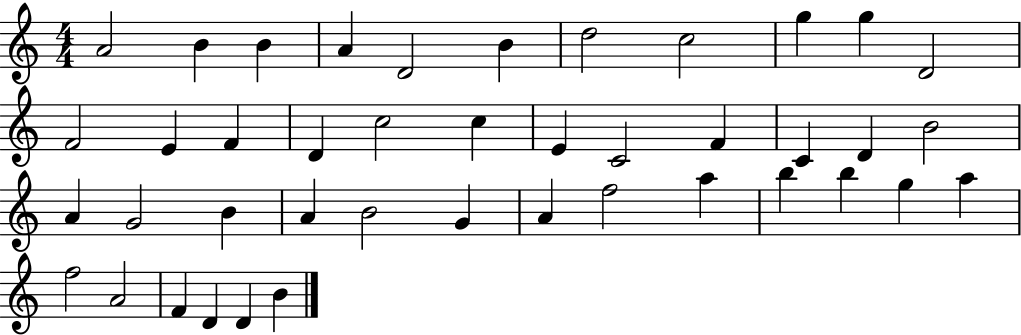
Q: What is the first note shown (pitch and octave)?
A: A4